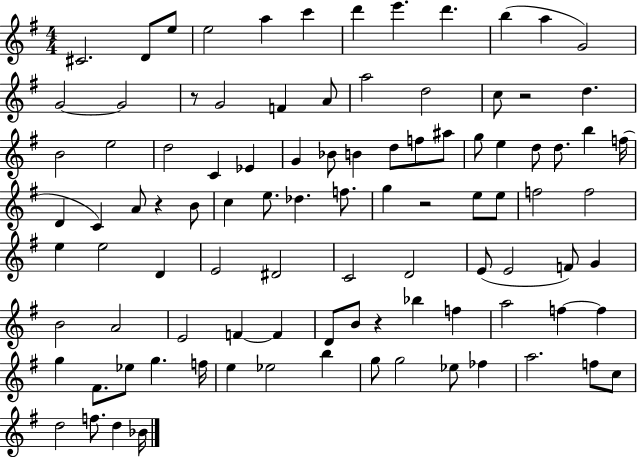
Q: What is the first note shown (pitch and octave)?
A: C#4